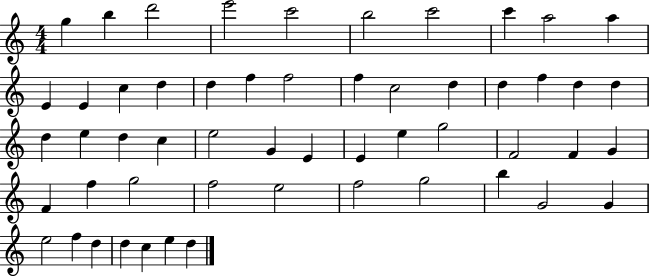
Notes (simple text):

G5/q B5/q D6/h E6/h C6/h B5/h C6/h C6/q A5/h A5/q E4/q E4/q C5/q D5/q D5/q F5/q F5/h F5/q C5/h D5/q D5/q F5/q D5/q D5/q D5/q E5/q D5/q C5/q E5/h G4/q E4/q E4/q E5/q G5/h F4/h F4/q G4/q F4/q F5/q G5/h F5/h E5/h F5/h G5/h B5/q G4/h G4/q E5/h F5/q D5/q D5/q C5/q E5/q D5/q